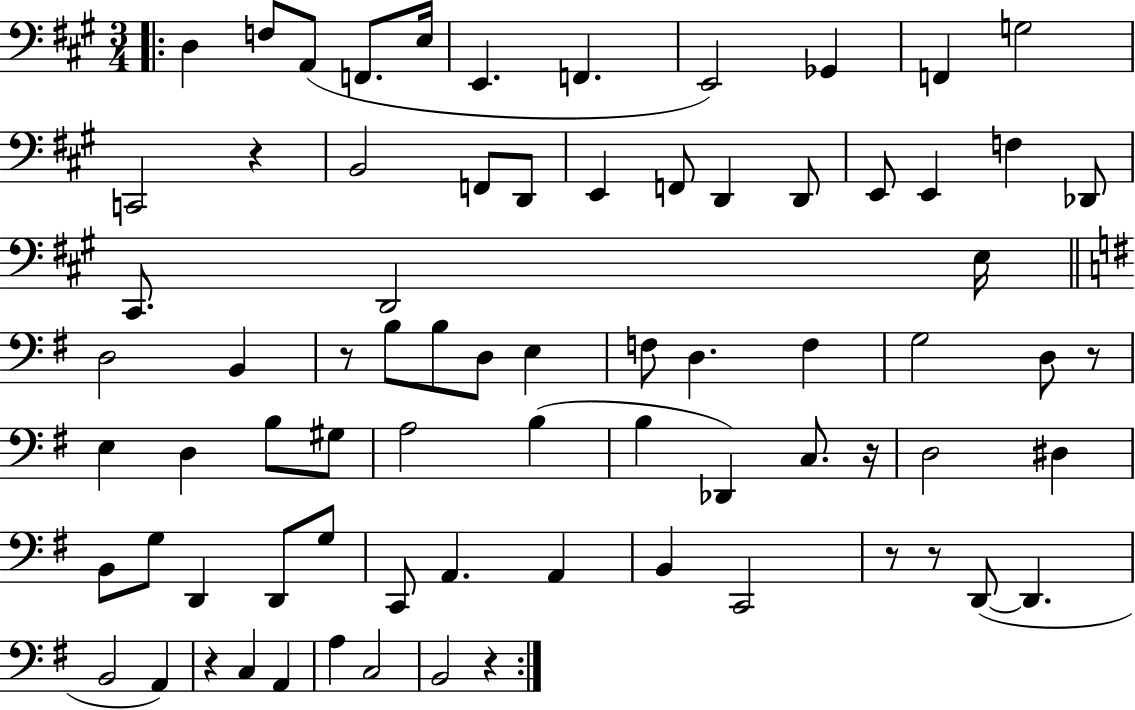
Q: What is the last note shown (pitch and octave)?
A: B2